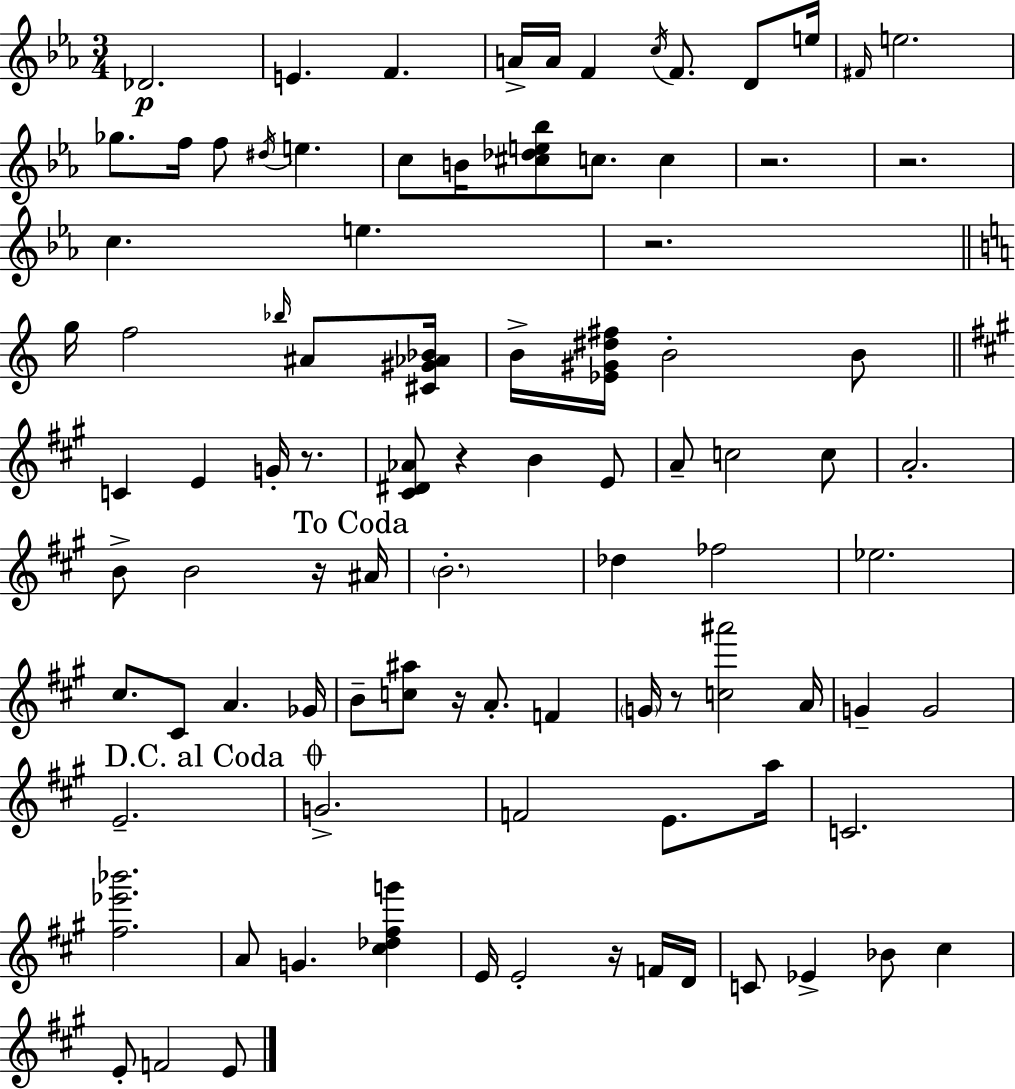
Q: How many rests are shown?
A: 9